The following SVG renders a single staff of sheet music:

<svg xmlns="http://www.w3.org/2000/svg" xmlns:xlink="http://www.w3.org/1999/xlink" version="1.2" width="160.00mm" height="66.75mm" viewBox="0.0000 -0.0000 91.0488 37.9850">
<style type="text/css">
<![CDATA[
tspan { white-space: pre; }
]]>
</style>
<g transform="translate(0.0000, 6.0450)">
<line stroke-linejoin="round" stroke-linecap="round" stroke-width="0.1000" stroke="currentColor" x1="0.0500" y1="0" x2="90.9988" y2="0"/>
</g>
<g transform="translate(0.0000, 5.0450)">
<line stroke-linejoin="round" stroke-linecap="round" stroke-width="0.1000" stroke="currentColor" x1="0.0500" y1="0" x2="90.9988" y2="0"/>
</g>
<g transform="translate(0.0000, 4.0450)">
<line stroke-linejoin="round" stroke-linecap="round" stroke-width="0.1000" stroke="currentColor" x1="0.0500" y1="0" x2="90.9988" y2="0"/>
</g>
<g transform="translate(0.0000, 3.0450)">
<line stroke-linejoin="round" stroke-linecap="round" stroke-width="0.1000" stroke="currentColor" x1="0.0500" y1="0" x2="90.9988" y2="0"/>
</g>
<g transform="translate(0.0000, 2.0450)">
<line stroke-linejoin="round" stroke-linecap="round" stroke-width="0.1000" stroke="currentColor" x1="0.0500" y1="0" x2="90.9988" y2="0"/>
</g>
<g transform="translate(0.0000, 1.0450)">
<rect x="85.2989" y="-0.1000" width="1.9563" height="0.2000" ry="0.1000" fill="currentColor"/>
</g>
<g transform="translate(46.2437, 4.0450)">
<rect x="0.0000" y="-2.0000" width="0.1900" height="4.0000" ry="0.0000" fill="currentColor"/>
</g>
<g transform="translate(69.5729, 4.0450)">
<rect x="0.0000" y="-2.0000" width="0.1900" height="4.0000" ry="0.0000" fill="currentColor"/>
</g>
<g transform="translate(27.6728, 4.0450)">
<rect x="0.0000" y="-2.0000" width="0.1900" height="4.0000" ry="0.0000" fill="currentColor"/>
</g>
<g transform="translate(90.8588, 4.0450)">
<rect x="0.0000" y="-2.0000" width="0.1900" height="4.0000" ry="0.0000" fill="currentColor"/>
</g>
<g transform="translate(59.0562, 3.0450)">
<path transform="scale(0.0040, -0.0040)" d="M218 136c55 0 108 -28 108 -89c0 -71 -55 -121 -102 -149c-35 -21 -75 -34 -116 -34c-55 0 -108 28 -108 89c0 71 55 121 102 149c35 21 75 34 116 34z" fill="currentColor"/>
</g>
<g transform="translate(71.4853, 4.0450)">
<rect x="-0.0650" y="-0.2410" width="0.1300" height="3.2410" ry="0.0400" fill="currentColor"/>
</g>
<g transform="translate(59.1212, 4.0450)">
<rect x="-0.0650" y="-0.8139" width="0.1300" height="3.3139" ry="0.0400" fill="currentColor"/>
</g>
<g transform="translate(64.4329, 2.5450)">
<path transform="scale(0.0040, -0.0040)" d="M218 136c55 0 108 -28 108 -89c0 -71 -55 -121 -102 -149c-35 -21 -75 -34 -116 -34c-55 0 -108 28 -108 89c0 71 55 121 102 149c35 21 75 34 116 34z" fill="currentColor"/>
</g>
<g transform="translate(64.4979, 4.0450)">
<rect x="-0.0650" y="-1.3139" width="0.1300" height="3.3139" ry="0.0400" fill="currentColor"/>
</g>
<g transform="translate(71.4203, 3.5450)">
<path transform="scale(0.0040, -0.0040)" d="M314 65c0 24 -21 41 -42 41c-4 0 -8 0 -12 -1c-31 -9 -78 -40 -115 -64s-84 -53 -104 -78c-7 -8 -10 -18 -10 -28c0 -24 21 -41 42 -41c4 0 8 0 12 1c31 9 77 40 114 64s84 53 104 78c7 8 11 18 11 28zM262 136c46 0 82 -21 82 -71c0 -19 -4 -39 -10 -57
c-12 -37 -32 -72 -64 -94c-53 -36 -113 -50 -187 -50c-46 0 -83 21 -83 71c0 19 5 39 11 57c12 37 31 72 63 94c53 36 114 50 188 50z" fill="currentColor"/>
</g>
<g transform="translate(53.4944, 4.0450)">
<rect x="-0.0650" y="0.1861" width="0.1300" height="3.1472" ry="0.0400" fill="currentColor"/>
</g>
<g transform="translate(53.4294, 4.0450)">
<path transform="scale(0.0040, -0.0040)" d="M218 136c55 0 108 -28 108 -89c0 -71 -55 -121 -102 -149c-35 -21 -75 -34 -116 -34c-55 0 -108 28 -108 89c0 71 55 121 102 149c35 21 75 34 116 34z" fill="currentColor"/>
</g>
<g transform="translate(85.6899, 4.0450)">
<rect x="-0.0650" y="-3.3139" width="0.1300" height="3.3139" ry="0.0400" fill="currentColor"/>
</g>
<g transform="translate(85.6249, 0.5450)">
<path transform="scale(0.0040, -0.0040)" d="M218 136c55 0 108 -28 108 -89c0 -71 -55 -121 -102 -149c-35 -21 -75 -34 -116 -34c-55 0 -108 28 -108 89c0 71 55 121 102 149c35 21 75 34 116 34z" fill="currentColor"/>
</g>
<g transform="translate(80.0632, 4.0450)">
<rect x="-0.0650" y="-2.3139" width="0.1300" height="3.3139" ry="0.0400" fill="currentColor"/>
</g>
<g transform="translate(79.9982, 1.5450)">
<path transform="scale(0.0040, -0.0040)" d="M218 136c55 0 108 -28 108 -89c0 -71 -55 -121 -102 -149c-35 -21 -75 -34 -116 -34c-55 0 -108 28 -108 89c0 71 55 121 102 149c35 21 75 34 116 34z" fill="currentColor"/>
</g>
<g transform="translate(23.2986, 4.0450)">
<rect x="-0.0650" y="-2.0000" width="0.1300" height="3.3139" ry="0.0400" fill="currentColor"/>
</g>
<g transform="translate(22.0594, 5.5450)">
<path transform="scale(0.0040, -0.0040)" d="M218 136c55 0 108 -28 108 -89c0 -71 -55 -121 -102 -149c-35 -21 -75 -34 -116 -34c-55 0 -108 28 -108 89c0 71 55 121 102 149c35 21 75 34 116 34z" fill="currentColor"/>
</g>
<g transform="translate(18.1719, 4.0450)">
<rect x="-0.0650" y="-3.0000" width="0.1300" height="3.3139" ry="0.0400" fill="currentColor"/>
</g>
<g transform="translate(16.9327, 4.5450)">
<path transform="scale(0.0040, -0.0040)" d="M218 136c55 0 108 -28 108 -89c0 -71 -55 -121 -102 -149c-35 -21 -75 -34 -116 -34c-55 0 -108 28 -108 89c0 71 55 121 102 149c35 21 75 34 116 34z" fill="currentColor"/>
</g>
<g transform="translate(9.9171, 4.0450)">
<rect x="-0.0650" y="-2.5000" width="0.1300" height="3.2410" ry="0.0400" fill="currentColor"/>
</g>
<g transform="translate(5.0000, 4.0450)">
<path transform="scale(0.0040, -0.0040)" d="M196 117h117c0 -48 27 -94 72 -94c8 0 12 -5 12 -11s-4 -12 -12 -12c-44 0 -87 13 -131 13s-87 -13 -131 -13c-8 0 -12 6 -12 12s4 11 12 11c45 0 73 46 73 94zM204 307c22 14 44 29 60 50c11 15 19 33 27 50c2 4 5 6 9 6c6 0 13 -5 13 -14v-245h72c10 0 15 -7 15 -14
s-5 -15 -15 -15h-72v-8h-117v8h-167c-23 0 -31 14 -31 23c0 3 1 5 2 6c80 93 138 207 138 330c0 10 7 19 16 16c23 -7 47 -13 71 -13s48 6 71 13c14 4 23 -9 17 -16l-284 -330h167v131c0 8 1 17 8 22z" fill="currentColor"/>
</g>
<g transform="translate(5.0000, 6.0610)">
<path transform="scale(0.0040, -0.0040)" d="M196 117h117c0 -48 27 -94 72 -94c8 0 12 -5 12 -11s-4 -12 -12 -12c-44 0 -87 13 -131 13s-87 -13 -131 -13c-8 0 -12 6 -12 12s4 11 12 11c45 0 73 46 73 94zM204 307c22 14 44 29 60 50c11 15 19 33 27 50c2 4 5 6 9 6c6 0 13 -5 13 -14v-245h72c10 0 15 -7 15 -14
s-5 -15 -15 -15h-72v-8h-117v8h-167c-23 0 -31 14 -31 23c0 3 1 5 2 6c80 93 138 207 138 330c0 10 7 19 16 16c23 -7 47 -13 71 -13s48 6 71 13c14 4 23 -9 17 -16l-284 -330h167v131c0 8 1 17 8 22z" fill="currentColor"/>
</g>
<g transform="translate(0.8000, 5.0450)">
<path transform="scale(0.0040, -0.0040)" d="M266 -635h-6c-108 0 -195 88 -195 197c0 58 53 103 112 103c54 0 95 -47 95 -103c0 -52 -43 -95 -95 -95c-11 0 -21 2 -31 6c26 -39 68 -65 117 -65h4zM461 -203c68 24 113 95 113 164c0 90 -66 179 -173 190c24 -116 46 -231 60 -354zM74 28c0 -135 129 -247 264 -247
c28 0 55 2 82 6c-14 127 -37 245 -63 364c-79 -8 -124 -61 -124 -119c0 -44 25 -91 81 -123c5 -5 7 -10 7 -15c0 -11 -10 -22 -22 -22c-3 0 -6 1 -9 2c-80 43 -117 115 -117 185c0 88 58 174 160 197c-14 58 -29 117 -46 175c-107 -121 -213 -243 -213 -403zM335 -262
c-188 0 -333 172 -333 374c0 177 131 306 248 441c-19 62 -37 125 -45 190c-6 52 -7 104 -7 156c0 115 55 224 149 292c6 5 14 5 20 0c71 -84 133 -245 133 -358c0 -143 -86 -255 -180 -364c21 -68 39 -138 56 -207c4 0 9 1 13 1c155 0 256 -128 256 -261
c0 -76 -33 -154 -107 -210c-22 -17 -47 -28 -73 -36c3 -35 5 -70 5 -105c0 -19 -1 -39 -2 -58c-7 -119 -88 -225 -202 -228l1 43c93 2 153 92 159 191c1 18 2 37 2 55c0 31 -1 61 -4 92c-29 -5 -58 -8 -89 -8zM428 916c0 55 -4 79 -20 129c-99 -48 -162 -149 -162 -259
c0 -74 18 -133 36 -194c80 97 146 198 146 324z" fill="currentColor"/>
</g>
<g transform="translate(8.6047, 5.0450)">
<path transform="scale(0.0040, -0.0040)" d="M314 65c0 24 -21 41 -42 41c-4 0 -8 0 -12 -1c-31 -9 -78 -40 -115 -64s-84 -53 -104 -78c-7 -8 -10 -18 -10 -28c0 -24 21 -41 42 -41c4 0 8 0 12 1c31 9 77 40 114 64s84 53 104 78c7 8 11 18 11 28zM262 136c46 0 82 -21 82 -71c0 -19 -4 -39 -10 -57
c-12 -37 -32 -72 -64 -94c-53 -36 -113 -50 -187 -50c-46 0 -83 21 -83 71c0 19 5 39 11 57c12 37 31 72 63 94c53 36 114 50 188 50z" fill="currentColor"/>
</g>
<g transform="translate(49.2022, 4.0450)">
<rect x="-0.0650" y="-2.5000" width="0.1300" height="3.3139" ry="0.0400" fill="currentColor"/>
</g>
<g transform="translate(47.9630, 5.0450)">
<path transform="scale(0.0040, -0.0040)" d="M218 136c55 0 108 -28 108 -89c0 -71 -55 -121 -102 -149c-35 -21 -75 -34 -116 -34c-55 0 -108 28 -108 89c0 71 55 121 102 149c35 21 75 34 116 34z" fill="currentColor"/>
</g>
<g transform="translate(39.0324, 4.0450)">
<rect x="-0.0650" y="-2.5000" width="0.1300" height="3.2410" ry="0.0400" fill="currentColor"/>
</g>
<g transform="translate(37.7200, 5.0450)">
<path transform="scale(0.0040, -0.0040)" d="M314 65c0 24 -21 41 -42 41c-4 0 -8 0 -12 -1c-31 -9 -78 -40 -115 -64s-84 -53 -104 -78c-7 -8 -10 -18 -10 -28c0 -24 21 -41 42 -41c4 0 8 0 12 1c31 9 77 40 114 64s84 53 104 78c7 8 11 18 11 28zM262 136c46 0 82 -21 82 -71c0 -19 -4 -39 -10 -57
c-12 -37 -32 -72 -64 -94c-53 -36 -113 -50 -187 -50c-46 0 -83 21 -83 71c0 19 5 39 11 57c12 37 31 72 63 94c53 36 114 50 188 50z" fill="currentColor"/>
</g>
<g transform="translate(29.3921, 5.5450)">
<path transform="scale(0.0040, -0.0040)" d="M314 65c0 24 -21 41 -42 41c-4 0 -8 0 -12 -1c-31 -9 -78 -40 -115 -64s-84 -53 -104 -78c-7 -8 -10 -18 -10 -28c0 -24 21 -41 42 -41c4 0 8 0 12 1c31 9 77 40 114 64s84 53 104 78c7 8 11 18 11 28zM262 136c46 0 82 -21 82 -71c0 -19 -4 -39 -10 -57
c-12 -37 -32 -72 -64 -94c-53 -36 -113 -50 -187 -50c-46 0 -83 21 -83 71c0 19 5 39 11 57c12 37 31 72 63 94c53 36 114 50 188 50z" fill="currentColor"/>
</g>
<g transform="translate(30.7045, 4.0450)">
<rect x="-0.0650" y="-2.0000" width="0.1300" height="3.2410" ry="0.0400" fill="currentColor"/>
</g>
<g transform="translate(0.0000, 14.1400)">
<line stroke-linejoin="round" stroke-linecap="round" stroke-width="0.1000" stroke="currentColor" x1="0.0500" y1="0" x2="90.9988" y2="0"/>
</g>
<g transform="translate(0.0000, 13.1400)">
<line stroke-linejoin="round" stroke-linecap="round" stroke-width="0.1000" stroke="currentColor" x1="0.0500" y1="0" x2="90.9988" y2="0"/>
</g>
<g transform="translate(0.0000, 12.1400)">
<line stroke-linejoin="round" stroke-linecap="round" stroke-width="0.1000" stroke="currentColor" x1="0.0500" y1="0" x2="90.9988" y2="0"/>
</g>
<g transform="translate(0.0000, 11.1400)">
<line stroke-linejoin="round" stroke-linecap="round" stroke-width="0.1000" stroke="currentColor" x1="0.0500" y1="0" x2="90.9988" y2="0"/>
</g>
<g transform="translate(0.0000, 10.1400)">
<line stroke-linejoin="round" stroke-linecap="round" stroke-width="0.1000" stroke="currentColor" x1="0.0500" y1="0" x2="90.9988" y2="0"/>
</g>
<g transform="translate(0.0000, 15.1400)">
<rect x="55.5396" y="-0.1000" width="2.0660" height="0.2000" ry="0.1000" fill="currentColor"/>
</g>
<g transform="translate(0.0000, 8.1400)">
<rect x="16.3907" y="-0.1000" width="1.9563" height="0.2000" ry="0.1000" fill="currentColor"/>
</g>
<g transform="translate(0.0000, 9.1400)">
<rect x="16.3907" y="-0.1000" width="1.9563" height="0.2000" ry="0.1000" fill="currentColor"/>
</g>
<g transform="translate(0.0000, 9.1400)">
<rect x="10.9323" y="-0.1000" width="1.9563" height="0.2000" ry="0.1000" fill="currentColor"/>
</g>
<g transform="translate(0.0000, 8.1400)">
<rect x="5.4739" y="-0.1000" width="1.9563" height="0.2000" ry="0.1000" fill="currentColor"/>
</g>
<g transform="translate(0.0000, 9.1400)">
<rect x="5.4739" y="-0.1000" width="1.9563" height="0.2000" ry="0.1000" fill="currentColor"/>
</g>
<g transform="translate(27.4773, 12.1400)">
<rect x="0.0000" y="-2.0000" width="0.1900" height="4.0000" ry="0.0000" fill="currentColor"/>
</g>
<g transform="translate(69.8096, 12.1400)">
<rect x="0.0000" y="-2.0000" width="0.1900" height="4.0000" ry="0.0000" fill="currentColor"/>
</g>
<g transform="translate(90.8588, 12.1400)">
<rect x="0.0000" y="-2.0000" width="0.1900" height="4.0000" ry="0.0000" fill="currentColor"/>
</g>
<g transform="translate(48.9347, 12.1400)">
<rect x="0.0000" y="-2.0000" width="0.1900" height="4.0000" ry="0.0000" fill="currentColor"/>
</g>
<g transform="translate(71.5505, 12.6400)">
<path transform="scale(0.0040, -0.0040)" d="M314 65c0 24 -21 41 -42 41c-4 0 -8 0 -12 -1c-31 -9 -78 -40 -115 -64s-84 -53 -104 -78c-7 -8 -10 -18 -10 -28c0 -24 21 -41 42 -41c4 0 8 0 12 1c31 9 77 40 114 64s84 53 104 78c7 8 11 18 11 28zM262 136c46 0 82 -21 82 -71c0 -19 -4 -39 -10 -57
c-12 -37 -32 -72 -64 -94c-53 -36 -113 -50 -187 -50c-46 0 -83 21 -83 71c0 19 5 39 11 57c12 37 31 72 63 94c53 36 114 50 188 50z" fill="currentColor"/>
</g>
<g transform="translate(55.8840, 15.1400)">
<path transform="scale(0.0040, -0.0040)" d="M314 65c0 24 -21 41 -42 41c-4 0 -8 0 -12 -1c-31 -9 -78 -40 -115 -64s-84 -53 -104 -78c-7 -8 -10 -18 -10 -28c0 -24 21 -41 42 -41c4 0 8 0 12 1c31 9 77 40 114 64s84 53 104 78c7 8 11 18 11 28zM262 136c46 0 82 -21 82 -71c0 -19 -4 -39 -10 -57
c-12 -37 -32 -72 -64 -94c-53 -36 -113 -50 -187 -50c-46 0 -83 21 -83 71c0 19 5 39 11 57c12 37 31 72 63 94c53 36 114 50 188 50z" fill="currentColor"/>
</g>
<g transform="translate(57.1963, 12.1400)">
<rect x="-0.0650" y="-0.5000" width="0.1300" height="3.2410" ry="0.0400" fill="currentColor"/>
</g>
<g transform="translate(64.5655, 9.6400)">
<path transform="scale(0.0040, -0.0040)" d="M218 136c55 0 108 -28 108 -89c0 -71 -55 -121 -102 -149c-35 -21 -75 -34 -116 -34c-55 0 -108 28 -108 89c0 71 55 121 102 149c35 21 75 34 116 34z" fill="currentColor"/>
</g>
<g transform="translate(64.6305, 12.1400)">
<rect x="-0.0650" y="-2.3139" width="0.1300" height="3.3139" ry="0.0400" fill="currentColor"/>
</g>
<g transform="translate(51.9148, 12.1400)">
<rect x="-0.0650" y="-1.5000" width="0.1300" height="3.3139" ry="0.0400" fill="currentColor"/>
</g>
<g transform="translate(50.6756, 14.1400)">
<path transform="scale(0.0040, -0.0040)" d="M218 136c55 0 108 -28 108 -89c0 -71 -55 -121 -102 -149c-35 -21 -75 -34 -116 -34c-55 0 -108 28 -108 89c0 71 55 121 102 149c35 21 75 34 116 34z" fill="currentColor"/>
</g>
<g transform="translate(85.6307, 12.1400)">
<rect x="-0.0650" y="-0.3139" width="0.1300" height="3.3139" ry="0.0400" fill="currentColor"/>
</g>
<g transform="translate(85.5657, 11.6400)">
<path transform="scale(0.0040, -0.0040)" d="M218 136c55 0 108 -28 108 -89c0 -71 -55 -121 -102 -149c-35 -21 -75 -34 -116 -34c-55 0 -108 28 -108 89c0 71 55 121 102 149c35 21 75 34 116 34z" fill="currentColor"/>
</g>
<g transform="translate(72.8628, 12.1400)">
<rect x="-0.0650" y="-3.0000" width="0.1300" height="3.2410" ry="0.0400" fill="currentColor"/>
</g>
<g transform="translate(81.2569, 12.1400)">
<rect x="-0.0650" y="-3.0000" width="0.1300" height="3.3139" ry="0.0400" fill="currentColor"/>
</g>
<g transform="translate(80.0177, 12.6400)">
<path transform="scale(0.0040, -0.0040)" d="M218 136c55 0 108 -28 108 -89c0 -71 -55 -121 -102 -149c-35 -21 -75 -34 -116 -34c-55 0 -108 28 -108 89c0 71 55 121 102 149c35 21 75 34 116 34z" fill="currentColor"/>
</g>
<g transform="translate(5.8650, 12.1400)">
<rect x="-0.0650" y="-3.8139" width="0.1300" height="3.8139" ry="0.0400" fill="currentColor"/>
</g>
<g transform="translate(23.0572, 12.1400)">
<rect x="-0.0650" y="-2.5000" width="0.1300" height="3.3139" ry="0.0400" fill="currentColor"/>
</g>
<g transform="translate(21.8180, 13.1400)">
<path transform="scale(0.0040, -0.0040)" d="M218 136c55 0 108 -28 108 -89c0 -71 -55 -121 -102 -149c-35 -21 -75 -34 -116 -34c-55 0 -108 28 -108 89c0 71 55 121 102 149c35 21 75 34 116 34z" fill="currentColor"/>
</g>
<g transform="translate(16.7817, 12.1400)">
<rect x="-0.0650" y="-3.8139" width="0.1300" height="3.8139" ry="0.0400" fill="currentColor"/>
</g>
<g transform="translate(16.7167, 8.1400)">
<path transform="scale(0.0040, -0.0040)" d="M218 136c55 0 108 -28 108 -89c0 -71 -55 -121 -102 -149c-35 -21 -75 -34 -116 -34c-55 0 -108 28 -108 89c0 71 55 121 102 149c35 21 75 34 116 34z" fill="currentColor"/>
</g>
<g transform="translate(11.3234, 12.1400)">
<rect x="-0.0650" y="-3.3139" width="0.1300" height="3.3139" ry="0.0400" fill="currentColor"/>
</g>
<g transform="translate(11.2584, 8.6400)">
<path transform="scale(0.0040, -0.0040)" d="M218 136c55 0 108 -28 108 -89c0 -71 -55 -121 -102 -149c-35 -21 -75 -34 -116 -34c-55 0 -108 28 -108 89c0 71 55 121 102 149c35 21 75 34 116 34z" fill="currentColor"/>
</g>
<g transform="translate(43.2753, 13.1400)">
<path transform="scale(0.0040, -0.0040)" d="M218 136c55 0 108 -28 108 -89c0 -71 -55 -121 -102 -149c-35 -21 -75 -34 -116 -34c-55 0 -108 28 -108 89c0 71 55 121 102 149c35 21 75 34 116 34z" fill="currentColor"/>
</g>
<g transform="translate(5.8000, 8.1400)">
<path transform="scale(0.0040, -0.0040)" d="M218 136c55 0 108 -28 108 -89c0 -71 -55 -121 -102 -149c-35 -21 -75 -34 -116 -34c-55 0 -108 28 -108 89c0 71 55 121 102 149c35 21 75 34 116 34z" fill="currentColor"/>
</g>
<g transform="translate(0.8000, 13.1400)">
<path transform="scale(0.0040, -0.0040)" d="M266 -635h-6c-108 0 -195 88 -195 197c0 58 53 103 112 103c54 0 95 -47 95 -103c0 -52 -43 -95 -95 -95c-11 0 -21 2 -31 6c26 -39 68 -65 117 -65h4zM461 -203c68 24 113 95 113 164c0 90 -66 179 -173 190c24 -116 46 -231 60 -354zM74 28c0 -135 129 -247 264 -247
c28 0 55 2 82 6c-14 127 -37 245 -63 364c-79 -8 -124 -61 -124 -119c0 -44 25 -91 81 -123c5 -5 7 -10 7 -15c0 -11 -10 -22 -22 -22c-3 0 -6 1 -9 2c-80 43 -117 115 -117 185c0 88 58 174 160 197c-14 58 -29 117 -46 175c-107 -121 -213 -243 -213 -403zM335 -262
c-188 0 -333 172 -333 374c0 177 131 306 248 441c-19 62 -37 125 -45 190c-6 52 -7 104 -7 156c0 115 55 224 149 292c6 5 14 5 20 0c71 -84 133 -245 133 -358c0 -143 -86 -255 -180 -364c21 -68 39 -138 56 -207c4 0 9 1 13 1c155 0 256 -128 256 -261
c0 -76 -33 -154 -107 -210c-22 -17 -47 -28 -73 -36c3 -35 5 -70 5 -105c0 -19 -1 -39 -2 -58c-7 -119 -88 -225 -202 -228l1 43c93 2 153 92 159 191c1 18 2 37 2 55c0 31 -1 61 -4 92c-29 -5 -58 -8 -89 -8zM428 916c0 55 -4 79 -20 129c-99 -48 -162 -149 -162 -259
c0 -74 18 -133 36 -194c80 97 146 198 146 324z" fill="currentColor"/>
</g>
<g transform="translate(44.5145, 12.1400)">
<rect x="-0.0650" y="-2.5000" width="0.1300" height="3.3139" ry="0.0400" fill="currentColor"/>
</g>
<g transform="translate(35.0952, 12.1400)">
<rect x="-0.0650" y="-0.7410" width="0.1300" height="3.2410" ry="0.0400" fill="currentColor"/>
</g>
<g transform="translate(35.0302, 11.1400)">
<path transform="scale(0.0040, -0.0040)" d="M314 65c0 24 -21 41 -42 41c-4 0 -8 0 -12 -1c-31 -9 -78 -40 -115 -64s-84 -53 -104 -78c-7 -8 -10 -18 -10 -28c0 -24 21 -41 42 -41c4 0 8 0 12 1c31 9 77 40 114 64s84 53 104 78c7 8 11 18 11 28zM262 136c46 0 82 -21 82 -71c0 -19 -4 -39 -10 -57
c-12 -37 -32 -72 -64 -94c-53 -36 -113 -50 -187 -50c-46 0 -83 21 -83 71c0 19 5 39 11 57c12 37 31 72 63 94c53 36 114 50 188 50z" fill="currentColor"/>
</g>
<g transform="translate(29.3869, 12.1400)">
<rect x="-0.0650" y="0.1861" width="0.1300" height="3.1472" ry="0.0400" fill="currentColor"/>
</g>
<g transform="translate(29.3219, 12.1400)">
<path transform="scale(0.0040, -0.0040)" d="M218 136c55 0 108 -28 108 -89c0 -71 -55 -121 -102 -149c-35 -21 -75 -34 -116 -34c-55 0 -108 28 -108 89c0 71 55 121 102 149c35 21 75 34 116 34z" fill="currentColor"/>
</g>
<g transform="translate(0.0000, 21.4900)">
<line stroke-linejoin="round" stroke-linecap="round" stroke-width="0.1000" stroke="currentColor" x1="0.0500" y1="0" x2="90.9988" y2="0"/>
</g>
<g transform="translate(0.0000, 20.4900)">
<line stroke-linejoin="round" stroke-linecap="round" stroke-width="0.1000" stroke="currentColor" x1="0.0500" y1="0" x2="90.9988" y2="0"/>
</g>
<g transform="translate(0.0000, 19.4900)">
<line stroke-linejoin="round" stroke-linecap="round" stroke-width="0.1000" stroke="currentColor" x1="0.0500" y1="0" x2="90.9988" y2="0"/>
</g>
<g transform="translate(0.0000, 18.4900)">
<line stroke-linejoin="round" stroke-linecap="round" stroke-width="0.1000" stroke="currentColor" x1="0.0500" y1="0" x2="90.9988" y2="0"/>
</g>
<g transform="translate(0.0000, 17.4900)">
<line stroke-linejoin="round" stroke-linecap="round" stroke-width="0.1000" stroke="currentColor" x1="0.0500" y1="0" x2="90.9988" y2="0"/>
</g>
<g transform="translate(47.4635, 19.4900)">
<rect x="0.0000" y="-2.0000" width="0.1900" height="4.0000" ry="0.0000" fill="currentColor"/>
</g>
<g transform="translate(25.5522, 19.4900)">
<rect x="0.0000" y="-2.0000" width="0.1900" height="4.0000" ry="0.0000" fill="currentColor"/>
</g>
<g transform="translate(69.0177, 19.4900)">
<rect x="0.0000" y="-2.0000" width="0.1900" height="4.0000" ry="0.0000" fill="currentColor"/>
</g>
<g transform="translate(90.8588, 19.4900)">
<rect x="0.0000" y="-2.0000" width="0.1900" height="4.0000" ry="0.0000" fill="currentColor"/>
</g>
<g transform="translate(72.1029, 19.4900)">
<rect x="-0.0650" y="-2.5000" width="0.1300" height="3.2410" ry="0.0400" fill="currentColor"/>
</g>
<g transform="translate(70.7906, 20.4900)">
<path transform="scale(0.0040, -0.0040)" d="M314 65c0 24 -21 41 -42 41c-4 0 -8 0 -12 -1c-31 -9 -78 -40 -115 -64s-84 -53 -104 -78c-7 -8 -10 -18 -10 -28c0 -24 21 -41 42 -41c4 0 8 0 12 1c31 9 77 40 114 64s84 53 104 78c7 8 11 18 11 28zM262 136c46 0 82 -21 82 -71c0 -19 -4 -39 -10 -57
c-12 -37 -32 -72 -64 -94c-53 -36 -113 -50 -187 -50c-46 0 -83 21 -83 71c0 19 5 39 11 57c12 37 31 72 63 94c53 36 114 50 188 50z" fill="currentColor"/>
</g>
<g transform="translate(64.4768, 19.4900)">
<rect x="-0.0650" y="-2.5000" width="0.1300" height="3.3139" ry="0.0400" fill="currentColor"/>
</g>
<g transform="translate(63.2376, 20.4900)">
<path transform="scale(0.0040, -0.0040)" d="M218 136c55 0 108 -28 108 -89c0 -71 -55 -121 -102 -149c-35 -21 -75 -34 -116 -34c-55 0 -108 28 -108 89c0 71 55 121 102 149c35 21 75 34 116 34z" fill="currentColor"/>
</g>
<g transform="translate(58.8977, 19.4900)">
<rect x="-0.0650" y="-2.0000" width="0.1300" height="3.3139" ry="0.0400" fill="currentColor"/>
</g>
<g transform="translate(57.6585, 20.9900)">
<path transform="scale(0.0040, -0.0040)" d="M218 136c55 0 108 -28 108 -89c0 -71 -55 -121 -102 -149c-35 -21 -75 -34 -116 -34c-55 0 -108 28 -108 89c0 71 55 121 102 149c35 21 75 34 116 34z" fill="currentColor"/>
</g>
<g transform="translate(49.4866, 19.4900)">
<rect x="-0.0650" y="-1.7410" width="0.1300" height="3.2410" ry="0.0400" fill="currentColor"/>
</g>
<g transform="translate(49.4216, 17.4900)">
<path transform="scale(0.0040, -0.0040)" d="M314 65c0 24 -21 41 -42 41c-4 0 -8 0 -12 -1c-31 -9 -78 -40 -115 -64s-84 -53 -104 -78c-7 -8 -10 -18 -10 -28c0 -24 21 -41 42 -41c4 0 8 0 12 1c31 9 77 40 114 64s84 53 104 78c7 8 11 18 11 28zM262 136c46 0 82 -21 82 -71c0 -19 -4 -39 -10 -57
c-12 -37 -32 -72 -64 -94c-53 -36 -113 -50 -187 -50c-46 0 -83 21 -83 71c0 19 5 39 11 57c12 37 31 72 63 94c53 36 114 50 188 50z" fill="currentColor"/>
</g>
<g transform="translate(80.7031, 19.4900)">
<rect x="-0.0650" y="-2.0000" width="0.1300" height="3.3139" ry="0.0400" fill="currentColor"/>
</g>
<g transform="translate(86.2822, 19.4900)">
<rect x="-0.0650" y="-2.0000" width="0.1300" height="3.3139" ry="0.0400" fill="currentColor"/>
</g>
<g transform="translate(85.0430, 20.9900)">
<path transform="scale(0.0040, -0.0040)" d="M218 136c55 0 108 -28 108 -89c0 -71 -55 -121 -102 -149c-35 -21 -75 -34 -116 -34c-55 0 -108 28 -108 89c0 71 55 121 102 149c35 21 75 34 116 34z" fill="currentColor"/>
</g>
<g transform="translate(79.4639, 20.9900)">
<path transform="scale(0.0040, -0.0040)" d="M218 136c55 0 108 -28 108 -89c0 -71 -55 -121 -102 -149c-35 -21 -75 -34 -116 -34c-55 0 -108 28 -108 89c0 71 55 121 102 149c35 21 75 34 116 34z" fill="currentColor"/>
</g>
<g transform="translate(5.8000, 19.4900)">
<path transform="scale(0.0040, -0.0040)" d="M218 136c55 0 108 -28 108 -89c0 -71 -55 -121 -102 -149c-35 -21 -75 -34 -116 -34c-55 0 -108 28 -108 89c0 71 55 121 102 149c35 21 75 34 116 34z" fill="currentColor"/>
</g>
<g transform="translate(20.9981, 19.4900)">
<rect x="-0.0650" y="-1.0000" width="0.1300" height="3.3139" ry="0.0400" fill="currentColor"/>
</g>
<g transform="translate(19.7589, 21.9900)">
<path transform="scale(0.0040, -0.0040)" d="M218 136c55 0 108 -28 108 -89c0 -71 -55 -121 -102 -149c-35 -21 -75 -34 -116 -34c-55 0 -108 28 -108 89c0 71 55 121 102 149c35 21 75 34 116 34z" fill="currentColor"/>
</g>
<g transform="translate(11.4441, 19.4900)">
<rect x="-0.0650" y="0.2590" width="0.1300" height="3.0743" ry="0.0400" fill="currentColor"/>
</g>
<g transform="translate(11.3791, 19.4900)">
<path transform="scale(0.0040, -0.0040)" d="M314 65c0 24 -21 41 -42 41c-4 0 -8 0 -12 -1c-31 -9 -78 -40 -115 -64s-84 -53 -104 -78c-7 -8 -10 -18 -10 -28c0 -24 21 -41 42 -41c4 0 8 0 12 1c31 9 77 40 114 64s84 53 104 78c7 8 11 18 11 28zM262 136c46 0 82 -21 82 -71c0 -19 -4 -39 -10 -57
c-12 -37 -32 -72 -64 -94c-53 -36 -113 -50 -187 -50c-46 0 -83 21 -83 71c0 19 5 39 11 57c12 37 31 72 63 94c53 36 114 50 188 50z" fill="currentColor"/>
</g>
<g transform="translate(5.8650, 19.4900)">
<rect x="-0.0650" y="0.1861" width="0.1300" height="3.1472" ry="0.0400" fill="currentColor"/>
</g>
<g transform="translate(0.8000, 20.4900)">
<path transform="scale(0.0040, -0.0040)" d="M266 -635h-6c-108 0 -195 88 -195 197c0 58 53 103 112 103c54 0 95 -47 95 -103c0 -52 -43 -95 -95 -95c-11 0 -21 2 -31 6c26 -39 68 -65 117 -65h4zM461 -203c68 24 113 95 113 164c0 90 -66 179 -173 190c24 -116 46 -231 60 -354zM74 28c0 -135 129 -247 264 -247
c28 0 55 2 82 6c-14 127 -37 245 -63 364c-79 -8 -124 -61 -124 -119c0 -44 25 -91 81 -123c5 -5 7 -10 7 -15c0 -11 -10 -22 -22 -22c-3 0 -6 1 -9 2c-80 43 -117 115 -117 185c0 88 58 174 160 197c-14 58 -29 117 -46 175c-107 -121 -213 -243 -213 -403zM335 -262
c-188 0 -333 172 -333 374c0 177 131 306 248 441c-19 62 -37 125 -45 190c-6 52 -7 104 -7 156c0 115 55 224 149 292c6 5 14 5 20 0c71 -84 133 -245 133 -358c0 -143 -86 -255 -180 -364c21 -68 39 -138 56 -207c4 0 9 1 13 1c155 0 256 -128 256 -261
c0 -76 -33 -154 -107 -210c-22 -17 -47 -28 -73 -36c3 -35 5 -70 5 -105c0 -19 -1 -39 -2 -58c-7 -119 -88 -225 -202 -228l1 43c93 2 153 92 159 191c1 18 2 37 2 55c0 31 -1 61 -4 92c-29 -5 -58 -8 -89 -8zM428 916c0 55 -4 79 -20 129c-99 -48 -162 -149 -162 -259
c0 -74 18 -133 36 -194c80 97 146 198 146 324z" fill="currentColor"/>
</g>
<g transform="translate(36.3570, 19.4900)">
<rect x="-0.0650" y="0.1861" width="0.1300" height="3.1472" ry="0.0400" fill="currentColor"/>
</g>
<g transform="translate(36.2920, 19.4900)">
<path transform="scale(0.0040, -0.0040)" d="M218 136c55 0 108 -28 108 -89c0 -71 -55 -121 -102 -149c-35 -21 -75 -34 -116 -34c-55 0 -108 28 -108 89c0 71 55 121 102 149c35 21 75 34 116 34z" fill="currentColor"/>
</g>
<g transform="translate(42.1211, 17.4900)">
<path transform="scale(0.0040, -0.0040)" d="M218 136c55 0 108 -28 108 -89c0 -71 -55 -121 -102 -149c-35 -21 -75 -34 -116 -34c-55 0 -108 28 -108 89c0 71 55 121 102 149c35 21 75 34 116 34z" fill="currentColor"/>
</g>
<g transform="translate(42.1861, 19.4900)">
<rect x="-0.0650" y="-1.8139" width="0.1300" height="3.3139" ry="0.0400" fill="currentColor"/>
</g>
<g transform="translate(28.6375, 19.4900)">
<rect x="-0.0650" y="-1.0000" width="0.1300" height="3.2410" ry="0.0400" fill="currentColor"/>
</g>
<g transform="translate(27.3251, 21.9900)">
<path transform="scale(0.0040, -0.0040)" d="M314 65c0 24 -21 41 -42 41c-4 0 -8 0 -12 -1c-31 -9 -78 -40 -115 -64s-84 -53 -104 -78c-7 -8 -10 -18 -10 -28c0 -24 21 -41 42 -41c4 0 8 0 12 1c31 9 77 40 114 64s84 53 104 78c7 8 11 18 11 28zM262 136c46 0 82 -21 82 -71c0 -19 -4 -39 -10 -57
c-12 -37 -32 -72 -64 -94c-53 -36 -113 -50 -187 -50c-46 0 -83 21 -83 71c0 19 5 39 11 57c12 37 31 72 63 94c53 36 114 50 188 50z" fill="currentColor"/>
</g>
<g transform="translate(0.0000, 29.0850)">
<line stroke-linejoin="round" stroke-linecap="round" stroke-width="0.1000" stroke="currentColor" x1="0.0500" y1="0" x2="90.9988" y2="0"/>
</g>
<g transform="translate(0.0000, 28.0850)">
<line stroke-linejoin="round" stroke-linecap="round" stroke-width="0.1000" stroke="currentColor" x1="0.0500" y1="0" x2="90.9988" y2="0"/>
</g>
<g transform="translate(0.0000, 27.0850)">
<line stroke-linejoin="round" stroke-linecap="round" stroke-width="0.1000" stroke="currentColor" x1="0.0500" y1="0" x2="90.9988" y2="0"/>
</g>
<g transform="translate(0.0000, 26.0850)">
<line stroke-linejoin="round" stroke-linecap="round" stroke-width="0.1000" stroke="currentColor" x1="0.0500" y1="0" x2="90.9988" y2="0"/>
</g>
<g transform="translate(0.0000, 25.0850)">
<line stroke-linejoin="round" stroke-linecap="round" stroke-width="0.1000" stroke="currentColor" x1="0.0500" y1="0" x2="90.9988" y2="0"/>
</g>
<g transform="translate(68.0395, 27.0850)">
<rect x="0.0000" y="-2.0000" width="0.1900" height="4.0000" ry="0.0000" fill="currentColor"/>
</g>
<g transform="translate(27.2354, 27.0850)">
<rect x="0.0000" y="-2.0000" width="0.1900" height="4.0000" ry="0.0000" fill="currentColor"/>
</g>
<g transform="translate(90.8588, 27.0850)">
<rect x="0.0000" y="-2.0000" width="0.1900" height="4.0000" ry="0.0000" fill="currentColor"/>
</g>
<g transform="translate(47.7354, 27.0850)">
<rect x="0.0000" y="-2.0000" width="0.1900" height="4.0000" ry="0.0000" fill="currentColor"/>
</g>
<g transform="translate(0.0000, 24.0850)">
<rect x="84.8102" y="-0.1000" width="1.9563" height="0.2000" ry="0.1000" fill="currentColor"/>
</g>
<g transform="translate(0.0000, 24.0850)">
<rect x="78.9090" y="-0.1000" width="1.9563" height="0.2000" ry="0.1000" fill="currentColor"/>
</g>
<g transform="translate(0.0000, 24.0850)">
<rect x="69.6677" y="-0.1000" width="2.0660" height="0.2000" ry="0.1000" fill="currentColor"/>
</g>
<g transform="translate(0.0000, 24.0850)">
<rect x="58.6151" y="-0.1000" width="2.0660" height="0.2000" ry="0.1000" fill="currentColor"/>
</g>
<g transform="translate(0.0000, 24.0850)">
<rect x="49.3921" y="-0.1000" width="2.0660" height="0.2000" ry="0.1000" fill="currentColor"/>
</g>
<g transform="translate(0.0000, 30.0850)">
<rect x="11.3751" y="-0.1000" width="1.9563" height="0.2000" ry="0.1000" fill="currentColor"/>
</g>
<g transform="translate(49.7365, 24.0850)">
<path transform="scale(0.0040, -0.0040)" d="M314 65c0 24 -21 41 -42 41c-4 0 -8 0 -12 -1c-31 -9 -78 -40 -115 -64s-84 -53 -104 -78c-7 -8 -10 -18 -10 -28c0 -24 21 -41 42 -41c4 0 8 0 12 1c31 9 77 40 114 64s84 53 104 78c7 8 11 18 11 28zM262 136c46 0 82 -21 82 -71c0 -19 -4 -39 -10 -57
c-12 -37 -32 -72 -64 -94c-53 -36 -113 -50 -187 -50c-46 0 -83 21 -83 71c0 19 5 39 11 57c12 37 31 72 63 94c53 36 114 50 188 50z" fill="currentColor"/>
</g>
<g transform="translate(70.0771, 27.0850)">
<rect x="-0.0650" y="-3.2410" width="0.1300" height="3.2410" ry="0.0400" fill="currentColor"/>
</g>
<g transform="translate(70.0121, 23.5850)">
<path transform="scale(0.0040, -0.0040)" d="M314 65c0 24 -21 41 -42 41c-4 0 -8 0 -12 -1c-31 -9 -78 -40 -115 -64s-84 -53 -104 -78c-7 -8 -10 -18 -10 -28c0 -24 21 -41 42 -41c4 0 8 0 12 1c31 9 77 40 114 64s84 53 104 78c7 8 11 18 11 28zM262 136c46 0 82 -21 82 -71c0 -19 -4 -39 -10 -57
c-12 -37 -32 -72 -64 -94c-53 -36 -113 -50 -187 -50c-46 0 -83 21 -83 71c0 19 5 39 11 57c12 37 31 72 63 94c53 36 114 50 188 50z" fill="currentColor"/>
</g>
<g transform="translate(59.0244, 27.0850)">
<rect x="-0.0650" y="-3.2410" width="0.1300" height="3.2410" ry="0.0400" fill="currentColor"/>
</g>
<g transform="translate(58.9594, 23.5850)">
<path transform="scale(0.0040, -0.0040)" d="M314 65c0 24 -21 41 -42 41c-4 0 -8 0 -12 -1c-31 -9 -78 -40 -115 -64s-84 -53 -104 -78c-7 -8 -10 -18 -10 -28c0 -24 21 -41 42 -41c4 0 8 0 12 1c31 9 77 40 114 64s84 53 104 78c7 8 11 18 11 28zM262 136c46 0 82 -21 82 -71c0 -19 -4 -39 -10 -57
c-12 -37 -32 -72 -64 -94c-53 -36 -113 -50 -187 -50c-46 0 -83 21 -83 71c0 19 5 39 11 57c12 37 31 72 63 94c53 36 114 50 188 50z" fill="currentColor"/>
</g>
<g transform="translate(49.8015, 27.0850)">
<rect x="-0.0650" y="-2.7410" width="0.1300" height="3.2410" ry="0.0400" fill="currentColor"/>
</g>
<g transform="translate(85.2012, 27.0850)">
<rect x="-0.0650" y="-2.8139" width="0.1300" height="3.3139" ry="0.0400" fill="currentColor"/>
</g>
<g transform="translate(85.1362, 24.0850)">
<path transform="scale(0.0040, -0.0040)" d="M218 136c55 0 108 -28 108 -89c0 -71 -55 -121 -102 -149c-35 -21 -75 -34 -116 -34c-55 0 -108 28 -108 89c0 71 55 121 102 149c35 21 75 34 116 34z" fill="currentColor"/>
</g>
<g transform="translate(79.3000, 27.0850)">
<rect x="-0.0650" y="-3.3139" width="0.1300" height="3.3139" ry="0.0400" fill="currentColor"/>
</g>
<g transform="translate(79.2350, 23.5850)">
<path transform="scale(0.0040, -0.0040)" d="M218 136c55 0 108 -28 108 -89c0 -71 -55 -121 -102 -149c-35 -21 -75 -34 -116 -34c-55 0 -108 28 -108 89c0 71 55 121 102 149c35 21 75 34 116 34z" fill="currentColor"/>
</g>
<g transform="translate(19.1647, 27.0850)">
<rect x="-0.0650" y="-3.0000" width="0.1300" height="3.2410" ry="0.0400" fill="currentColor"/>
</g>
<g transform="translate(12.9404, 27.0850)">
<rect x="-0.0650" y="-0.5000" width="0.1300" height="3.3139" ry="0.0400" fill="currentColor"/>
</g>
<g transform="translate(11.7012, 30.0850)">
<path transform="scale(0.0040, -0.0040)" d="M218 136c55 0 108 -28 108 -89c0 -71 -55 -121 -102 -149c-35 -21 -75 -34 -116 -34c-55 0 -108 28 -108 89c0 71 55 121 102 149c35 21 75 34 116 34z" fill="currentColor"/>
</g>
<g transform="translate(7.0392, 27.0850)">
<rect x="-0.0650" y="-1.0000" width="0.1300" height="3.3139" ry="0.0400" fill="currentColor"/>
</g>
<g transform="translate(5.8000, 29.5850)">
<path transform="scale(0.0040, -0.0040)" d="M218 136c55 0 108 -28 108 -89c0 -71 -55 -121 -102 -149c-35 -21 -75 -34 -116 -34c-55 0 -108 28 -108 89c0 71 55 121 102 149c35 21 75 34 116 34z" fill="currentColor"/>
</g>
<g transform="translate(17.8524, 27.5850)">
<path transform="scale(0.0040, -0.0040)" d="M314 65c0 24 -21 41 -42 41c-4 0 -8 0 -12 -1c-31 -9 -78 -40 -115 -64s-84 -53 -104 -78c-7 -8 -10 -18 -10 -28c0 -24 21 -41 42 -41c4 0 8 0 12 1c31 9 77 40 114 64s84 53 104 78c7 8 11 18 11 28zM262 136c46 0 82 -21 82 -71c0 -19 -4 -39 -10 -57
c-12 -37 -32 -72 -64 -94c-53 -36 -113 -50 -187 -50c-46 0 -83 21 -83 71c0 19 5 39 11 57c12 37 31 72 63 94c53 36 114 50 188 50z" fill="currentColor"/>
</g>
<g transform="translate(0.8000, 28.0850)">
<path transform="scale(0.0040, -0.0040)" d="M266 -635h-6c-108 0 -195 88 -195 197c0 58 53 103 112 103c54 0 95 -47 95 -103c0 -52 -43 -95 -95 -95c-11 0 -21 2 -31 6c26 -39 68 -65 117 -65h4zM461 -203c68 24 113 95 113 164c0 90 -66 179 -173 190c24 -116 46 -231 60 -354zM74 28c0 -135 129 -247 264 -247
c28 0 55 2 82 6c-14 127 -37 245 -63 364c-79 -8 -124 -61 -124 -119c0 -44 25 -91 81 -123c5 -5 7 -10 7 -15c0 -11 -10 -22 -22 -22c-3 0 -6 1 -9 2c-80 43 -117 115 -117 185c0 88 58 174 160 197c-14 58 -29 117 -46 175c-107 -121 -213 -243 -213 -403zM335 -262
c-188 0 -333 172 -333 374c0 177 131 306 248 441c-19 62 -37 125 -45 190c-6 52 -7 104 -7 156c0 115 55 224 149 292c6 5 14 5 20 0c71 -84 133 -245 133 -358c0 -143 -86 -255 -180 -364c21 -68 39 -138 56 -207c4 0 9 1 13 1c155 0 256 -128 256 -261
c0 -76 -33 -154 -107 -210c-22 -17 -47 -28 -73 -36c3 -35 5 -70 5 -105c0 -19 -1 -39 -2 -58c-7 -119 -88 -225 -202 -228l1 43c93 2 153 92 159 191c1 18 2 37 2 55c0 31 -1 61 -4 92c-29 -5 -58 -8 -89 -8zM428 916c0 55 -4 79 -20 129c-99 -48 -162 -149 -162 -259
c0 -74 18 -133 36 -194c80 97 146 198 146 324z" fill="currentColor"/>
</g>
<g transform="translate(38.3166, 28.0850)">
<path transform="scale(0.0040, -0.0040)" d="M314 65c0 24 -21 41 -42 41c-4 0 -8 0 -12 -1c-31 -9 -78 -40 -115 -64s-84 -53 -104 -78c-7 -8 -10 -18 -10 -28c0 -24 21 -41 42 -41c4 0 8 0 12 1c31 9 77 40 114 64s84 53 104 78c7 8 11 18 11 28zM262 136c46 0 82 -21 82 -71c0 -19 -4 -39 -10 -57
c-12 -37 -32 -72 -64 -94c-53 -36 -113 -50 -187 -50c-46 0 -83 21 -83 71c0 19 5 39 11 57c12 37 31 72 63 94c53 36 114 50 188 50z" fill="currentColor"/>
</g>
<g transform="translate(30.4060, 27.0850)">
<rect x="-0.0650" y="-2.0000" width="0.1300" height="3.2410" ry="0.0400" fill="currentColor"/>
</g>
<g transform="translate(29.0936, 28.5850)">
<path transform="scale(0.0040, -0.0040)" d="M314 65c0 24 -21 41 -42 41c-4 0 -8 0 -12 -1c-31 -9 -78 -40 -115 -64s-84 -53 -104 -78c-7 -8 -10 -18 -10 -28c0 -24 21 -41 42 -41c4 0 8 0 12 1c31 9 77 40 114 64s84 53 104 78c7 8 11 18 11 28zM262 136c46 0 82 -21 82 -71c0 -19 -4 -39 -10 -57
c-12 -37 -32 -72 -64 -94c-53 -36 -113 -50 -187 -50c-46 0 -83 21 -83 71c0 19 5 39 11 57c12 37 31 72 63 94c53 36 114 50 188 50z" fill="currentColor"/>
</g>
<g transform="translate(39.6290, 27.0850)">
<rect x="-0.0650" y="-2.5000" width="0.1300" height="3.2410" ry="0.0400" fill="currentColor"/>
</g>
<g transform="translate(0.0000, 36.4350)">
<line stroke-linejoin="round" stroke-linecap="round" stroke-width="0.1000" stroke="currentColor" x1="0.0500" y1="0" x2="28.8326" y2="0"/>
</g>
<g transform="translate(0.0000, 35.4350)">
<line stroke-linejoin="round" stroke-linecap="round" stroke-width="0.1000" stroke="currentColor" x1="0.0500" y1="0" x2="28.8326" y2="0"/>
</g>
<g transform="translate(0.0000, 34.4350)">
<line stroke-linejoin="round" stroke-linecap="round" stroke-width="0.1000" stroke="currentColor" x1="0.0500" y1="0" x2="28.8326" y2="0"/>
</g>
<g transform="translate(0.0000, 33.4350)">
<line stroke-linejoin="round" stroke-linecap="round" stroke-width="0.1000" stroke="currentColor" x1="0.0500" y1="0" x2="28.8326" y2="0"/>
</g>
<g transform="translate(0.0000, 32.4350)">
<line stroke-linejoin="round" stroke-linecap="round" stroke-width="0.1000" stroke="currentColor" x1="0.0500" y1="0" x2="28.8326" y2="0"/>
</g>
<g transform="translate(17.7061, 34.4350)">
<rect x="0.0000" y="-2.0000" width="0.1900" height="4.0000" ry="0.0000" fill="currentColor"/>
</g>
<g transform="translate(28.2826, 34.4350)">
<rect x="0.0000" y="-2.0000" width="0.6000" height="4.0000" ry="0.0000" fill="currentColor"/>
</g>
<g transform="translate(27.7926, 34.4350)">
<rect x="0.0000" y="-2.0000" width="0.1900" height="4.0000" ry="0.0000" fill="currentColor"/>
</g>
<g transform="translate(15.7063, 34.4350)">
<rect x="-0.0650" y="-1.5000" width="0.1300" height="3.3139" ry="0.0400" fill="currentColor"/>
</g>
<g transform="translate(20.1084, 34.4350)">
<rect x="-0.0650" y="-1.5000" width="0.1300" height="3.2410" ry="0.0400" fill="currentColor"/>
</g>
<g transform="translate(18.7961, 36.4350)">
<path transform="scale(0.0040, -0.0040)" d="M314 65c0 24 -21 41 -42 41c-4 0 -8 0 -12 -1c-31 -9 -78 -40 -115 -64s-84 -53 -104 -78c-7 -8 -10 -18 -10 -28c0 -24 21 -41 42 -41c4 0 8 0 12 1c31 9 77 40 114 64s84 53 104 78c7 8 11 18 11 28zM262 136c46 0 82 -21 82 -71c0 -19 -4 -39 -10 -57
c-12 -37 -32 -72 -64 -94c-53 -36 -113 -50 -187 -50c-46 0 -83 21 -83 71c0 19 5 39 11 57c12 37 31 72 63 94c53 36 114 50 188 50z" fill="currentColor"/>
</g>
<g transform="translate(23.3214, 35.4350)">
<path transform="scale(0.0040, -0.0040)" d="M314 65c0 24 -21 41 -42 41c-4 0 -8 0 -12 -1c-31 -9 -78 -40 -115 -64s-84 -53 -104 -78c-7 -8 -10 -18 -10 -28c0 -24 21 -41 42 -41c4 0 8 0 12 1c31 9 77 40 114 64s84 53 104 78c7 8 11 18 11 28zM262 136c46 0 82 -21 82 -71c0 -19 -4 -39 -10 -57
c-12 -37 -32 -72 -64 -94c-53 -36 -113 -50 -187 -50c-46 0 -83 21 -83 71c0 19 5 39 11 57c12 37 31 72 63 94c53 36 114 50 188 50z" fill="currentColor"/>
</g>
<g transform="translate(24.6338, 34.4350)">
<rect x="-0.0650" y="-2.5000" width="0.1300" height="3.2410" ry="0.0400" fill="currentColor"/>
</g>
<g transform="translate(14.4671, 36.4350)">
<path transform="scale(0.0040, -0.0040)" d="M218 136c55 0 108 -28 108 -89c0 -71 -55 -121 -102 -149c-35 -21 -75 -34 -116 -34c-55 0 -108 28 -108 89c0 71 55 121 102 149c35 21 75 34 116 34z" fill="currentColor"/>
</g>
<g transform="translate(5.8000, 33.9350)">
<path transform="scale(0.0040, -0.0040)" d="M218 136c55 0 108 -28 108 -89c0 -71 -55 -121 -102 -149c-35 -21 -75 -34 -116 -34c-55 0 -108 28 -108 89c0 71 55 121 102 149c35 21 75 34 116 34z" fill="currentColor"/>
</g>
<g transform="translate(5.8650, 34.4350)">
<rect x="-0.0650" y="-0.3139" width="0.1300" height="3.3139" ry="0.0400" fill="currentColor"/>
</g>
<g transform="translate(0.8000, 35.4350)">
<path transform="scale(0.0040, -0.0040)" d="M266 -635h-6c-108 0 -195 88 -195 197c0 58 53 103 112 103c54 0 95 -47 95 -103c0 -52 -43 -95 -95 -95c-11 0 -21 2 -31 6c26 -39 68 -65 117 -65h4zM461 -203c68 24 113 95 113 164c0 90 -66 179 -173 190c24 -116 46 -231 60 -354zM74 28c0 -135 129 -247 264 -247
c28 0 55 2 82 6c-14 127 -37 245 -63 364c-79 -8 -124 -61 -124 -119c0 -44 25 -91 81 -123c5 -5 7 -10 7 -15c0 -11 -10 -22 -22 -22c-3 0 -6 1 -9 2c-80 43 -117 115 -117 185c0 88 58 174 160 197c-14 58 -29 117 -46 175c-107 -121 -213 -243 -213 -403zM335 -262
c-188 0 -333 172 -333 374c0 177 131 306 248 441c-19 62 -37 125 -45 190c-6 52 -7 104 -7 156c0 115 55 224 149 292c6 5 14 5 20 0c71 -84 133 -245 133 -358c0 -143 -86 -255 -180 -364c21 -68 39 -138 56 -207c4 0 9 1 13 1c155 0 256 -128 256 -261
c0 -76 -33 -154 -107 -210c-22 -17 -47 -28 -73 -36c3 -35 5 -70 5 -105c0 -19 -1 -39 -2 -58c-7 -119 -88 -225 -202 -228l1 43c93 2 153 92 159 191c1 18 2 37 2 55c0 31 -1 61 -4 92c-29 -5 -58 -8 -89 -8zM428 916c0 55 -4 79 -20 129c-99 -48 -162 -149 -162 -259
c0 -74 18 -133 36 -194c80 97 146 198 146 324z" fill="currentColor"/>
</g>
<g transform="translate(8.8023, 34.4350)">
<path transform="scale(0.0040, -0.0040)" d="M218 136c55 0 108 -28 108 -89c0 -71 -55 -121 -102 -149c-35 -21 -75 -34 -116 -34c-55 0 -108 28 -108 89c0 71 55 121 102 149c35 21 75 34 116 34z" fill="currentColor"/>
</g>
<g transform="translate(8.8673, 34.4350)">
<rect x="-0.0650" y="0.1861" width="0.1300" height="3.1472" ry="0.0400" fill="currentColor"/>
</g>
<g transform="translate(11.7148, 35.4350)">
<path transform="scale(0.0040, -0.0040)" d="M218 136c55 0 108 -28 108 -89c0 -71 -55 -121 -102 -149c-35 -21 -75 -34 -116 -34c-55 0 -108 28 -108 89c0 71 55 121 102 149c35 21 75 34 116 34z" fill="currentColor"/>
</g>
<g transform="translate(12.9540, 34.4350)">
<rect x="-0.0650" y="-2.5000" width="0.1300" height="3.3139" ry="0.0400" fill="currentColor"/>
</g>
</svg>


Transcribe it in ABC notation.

X:1
T:
M:4/4
L:1/8
K:C
G4 A2 F2 | F4 G4 | G2 B2 d2 e2 | c4 g2 b2 |
c'2 b2 c'2 G2 | B2 d4 G2 | E2 C4 g2 | A4 A2 c2 |
B2 B4 D2 | D4 B2 f2 | f4 F2 G2 | G4 F2 F2 |
D2 C2 A4 | F4 G4 | a4 b4 | b4 b2 a2 |
c2 B2 G2 E2 | E4 G4 |]